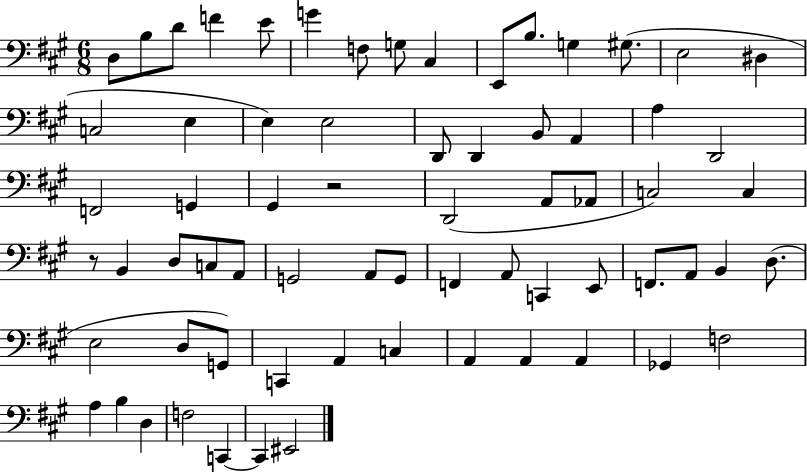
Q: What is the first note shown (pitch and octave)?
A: D3